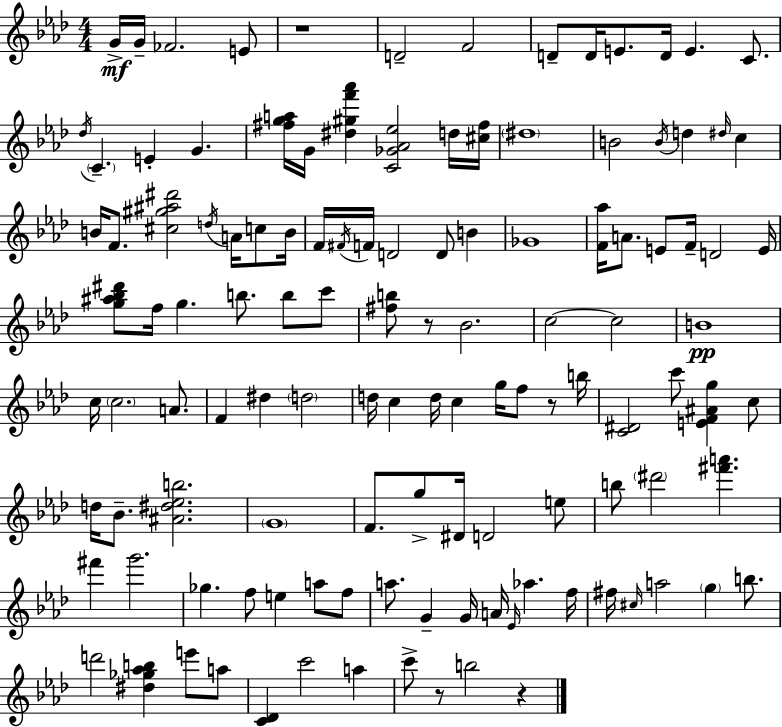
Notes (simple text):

G4/s G4/s Fb4/h. E4/e R/w D4/h F4/h D4/e D4/s E4/e. D4/s E4/q. C4/e. {Db5/s} C4/q. E4/q G4/q. [F#5,G5,A5]/s G4/s [D#5,G#5,F6,Ab6]/q [C4,Gb4,Ab4,Eb5]/h D5/s [C#5,F#5]/s D#5/w B4/h {B4/s} D5/q {D#5/s} C5/q B4/s F4/e. [C#5,G#5,A#5,D#6]/h {D5/s} A4/s C5/e B4/s F4/s {F#4/s} F4/s D4/h D4/e B4/q Gb4/w [F4,Ab5]/s A4/e. E4/e F4/s D4/h E4/s [G5,A#5,Bb5,D#6]/e F5/s G5/q. B5/e. B5/e C6/e [F#5,B5]/e R/e Bb4/h. C5/h C5/h B4/w C5/s C5/h. A4/e. F4/q D#5/q D5/h D5/s C5/q D5/s C5/q G5/s F5/e R/e B5/s [C4,D#4]/h C6/e [E4,F4,A#4,G5]/q C5/e D5/s Bb4/e. [A#4,D#5,Eb5,B5]/h. G4/w F4/e. G5/e D#4/s D4/h E5/e B5/e D#6/h [F#6,A6]/q. F#6/q G6/h. Gb5/q. F5/e E5/q A5/e F5/e A5/e. G4/q G4/s A4/s {Eb4/s} Ab5/q. F5/s F#5/s {C#5/s} A5/h G5/q B5/e. D6/h [D#5,Gb5,Ab5,B5]/q E6/e A5/e [C4,Db4]/q C6/h A5/q C6/e R/e B5/h R/q